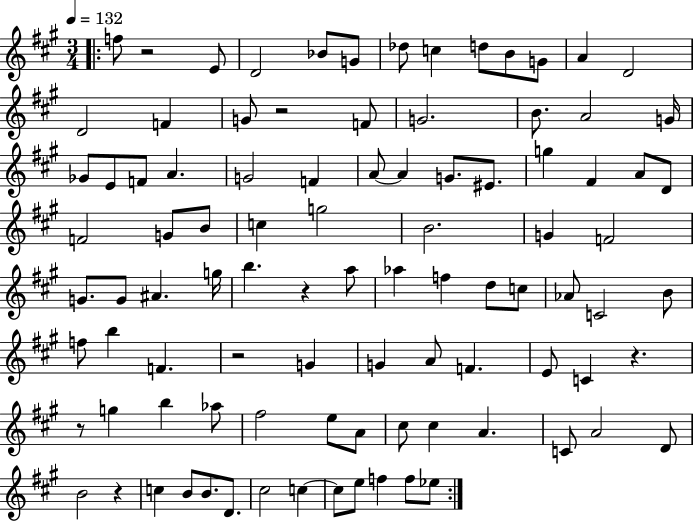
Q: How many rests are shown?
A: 7